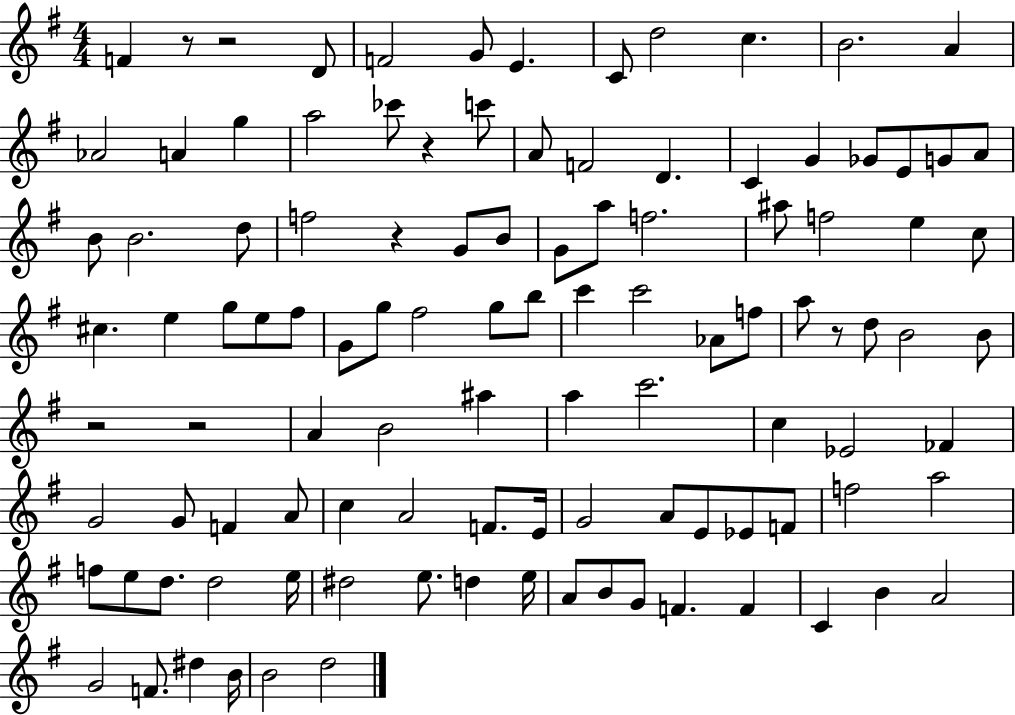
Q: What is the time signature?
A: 4/4